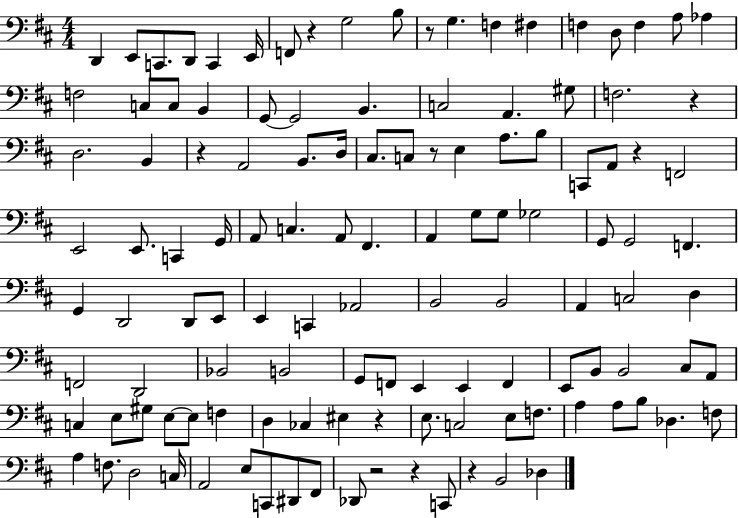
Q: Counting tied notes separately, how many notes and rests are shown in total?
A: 123